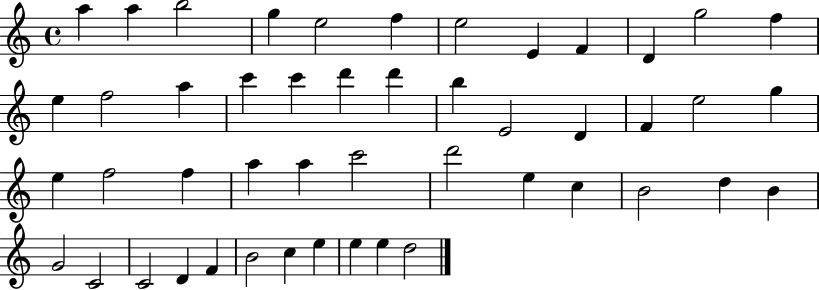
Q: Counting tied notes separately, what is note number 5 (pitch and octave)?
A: E5